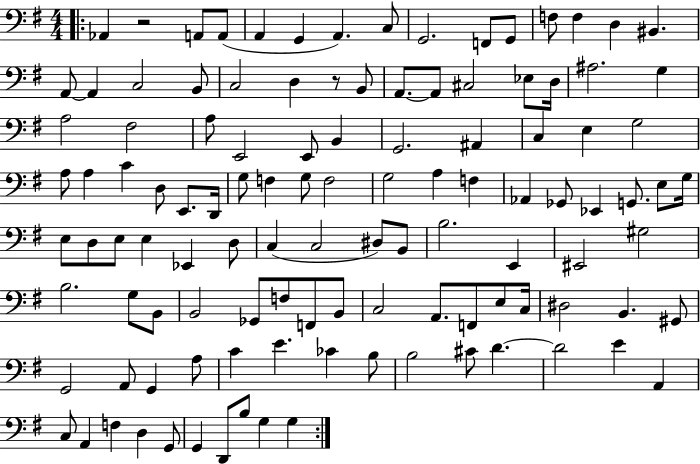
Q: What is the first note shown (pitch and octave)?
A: Ab2